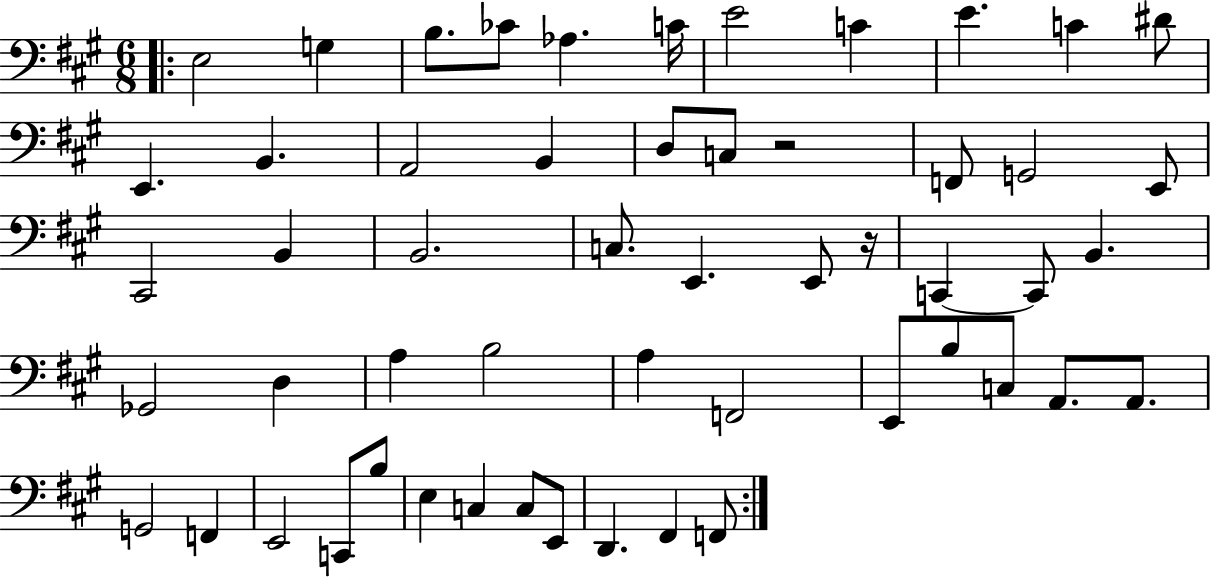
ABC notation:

X:1
T:
M:6/8
L:1/8
K:A clef=bass
|: E,4 =G,2 | B,3/2 _C _A,3 =C/2 | E4 =C2 | E3 =C2 ^D |
E,,3 B,,3 | A,,4 B,,2 | D, =C, z4 | =F,, =G,,4 E,, |
C,,4 B,,2 | B,,6 | =C,3/2 E,,3 E,, z/2 | =C,,2- =C,, B,,3 |
_G,,4 D,2 | A,2 B,4 | A,2 =F,,4 | E,, B, =C, A,,3/2 A,,3/2 |
=G,,4 =F,,2 | E,,4 =C,, B, | E,2 =C,2 =C, E,, | D,,3 F,,2 =F,, :|